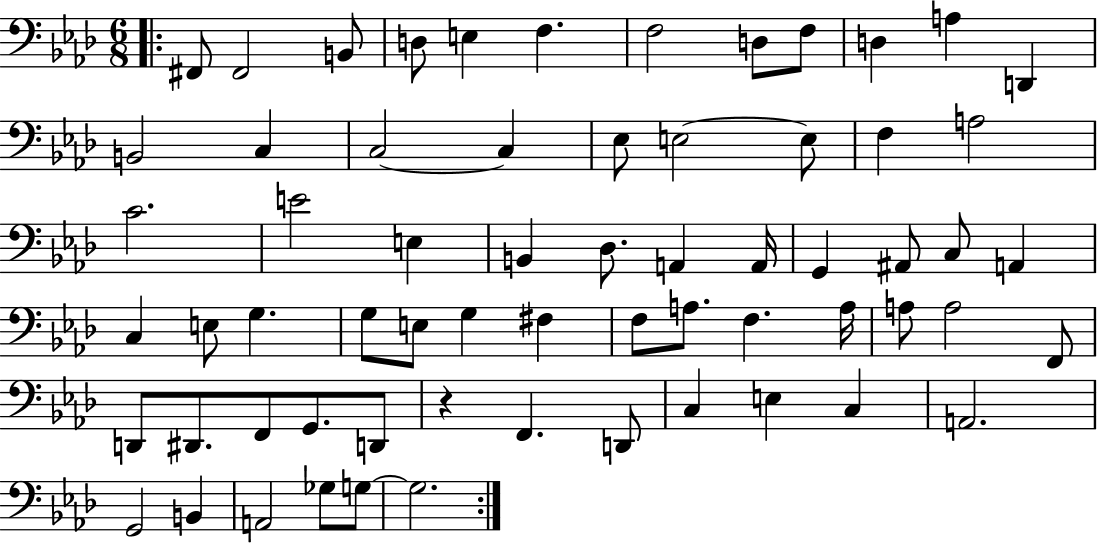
{
  \clef bass
  \numericTimeSignature
  \time 6/8
  \key aes \major
  \repeat volta 2 { \bar ".|:" fis,8 fis,2 b,8 | d8 e4 f4. | f2 d8 f8 | d4 a4 d,4 | \break b,2 c4 | c2~ c4 | ees8 e2~ e8 | f4 a2 | \break c'2. | e'2 e4 | b,4 des8. a,4 a,16 | g,4 ais,8 c8 a,4 | \break c4 e8 g4. | g8 e8 g4 fis4 | f8 a8. f4. a16 | a8 a2 f,8 | \break d,8 dis,8. f,8 g,8. d,8 | r4 f,4. d,8 | c4 e4 c4 | a,2. | \break g,2 b,4 | a,2 ges8 g8~ | g2. | }
}